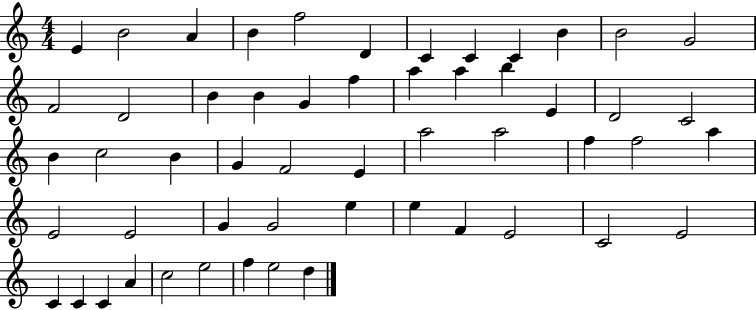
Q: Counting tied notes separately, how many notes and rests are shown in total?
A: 54